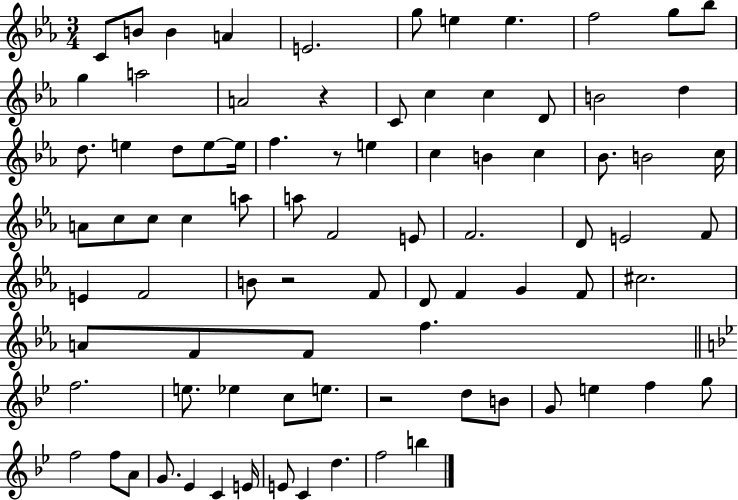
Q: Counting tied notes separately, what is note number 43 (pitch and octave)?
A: D4